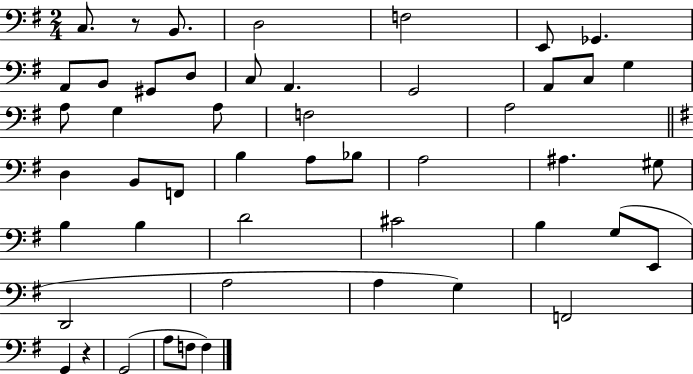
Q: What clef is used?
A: bass